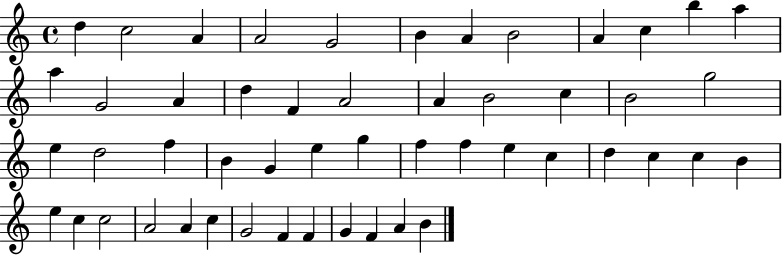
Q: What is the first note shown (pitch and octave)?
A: D5